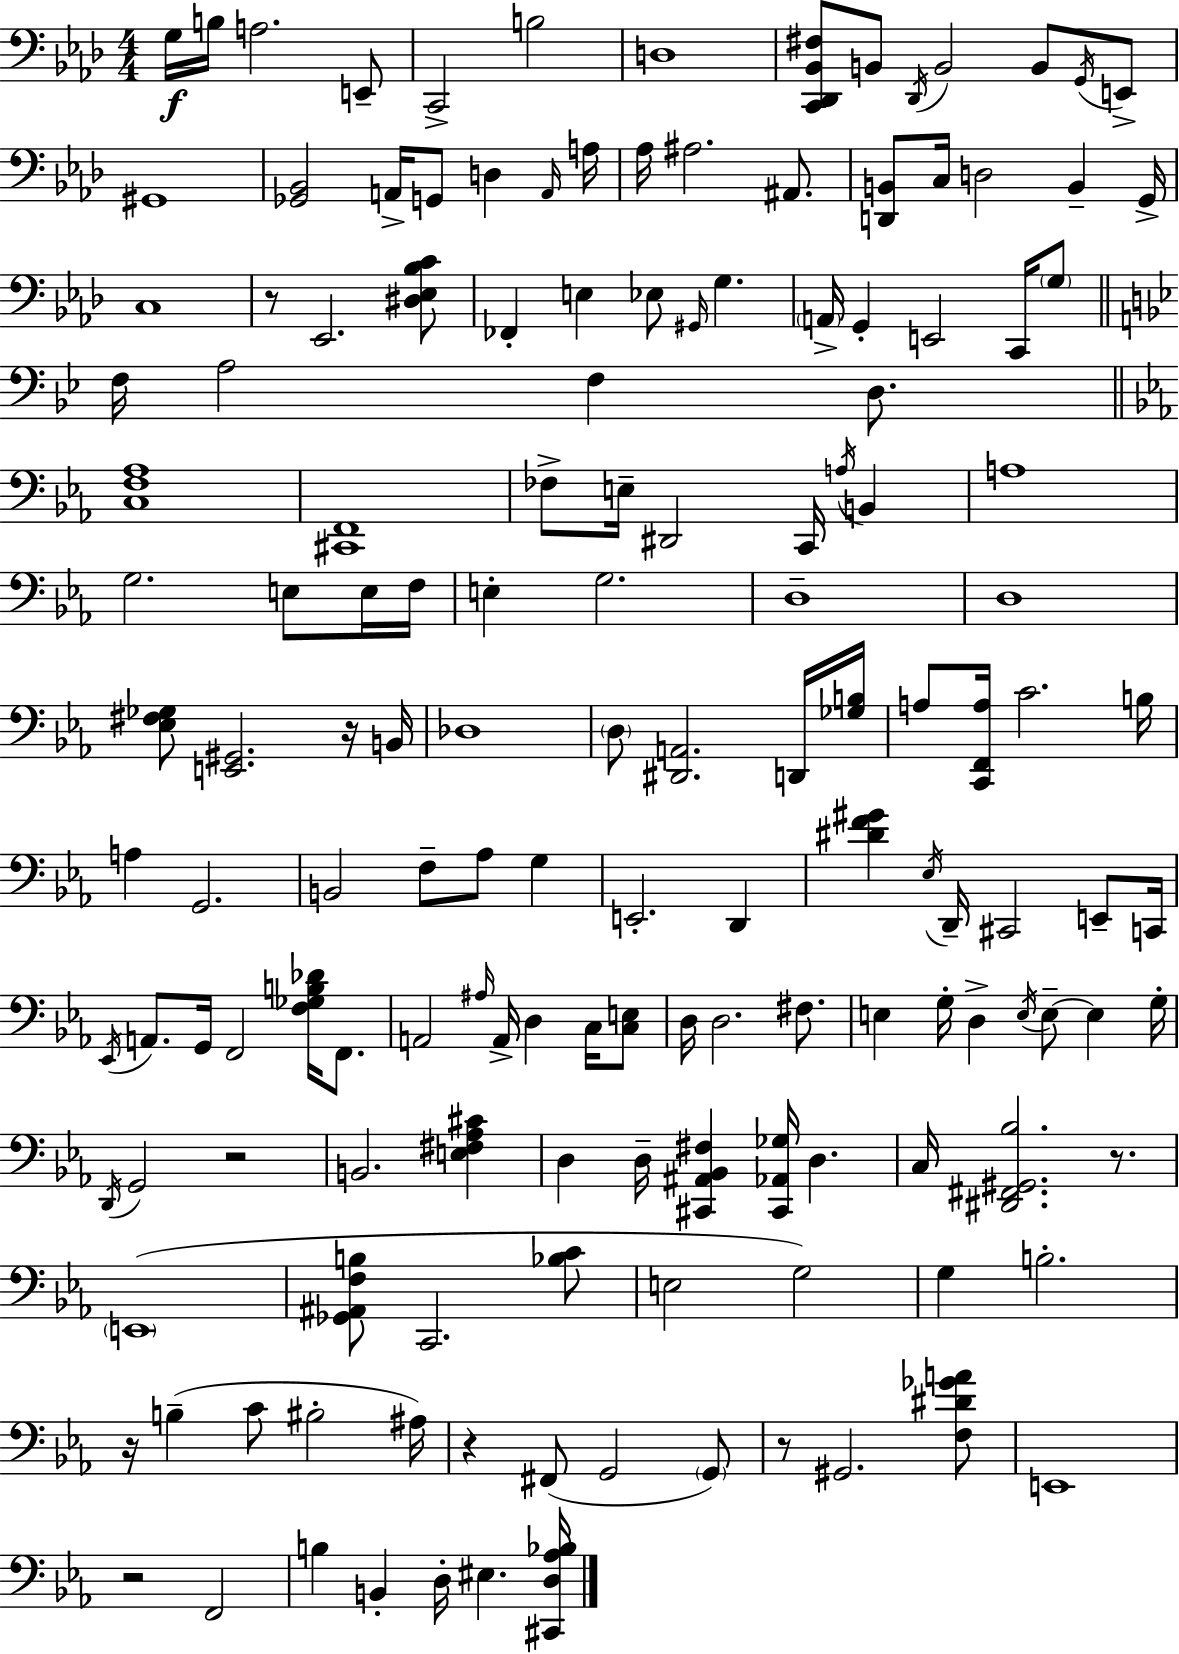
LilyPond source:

{
  \clef bass
  \numericTimeSignature
  \time 4/4
  \key aes \major
  g16\f b16 a2. e,8-- | c,2-> b2 | d1 | <c, des, bes, fis>8 b,8 \acciaccatura { des,16 } b,2 b,8 \acciaccatura { g,16 } e,8-> | \break gis,1 | <ges, bes,>2 a,16-> g,8 d4 \grace { a,16 } a16 | aes16 ais2. ais,8. | <d, b,>8 c16 d2 b,4-- g,16-> | \break c1 | r8 ees,2. <dis ees bes c'>8 | fes,4-. e4 ees8 \grace { gis,16 } g4. | \parenthesize a,16-> g,4-. e,2 c,16 \parenthesize g8 | \break \bar "||" \break \key bes \major f16 a2 f4 d8. | \bar "||" \break \key ees \major <c f aes>1 | <cis, f,>1 | fes8-> e16-- dis,2 c,16 \acciaccatura { a16 } b,4 | a1 | \break g2. e8 e16 f16 | e4-. g2. | d1-- | d1 | \break <ees fis ges>8 <e, gis,>2. r16 b,16 | des1 | \parenthesize d8 <dis, a,>2. d,16 <ges b>16 | a8 <c, f, a>16 c'2. b16 | \break a4 g,2. | b,2 f8-- aes8 g4 | e,2.-. d,4 | <dis' f' gis'>4 \acciaccatura { ees16 } d,16-- cis,2 e,8-- c,16 | \break \acciaccatura { ees,16 } a,8. g,16 f,2 <f ges b des'>16 f,8. | a,2 \grace { ais16 } a,16-> d4 c16 <c e>8 | d16 d2. fis8. | e4 g16-. d4-> \acciaccatura { e16 } e8--~ e4 g16-. | \break \acciaccatura { d,16 } g,2 r2 | b,2. <e fis aes cis'>4 | d4 d16-- <cis, ais, bes, fis>4 <cis, aes, ges>16 d4. | c16 <dis, fis, gis, bes>2. r8. | \break \parenthesize e,1( | <ges, ais, f b>8 c,2. <bes c'>8 | e2 g2) | g4 b2.-. | \break r16 b4--( c'8 bis2-. ais16) | r4 fis,8( g,2 \parenthesize g,8) | r8 gis,2. <f dis' ges' a'>8 | e,1 | \break r2 f,2 | b4 b,4-. d16-. eis4. <cis, d aes bes>16 | \bar "|."
}